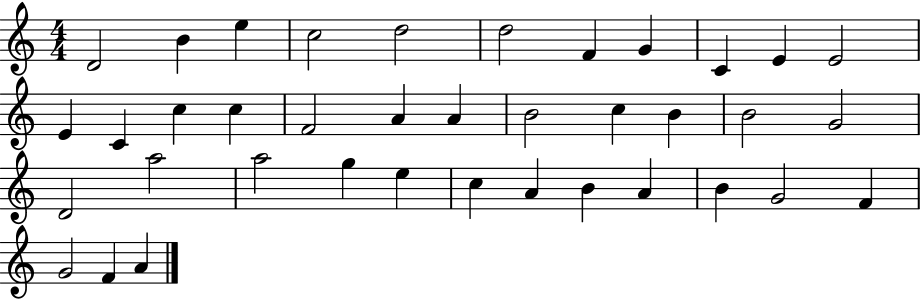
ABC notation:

X:1
T:
M:4/4
L:1/8
K:C
D4 B2 e2 | c4 d4 | d4 F2 G2 | C2 E2 E4 |
E2 C2 c2 c2 | F4 A2 A2 | B4 c2 B2 | B4 G4 |
D4 a4 | a4 g2 e2 | c2 A2 B2 A2 | B2 G4 F2 |
G4 F2 A2 |]